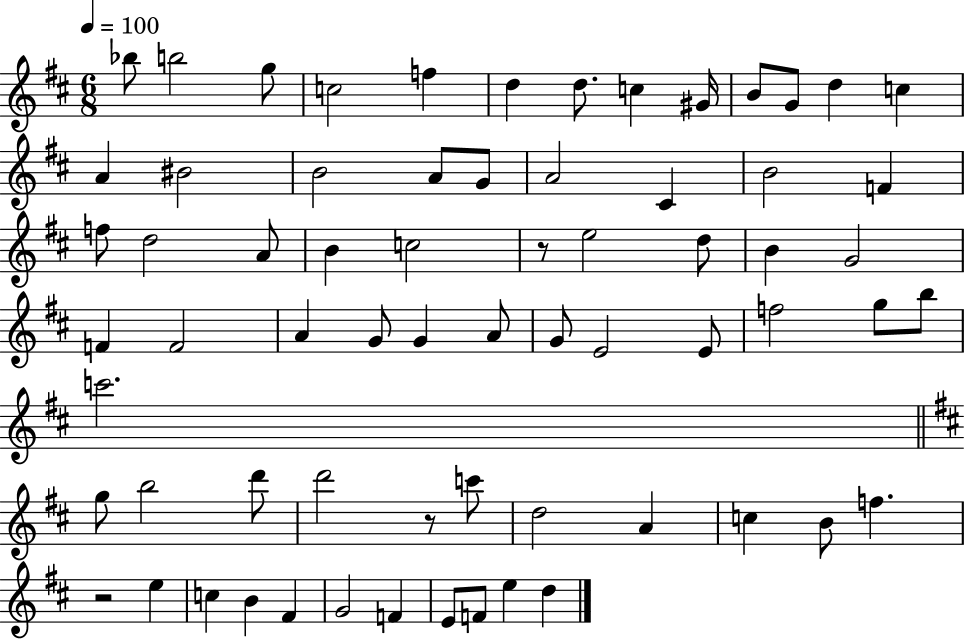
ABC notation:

X:1
T:
M:6/8
L:1/8
Q:1/4=100
K:D
_b =b4 g | =c4 =f2 | d2 d3/2 =c2 ^G/2 | B G d2 =c2 |
A2 ^B4 | B4 A G | A4 C2 | B4 =F2 |
=f d4 A | B2 =c4 | z e4 d | B2 G4 |
=F2 =F4 | A2 G G2 A | G E4 E | =f4 g b |
=c'6 ||
K:D
g b4 d' | d'4 z =c' | d4 A2 | =c2 B =f3 |
z4 e2 | =c2 B2 F2 | G4 =F2 | E =F e2 d2 |]